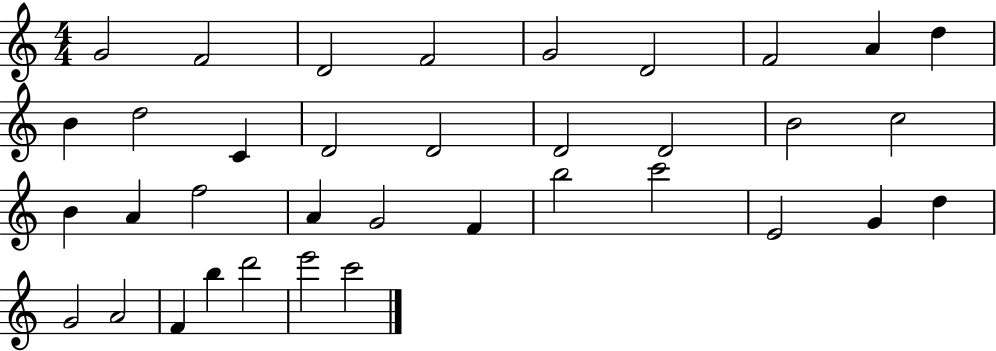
{
  \clef treble
  \numericTimeSignature
  \time 4/4
  \key c \major
  g'2 f'2 | d'2 f'2 | g'2 d'2 | f'2 a'4 d''4 | \break b'4 d''2 c'4 | d'2 d'2 | d'2 d'2 | b'2 c''2 | \break b'4 a'4 f''2 | a'4 g'2 f'4 | b''2 c'''2 | e'2 g'4 d''4 | \break g'2 a'2 | f'4 b''4 d'''2 | e'''2 c'''2 | \bar "|."
}